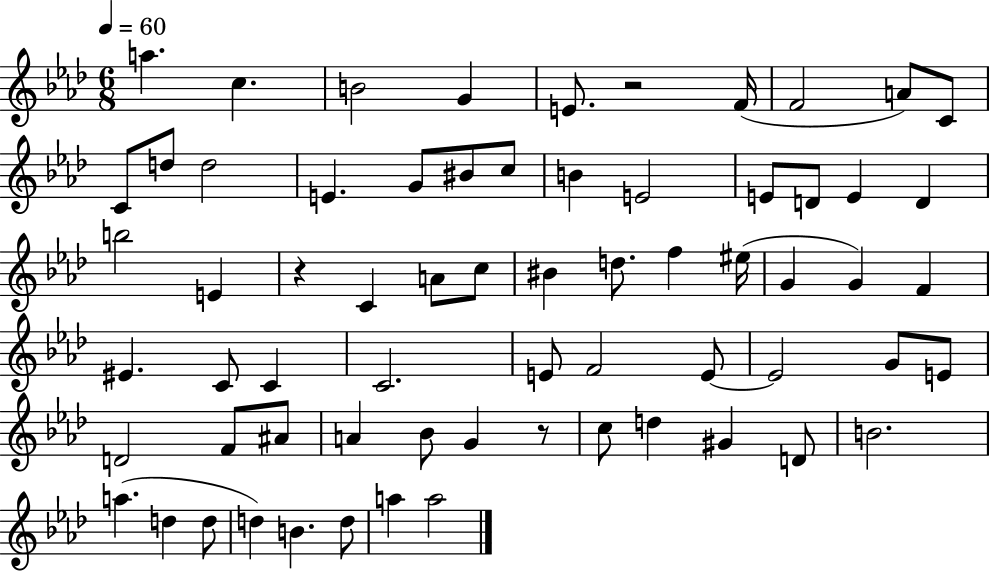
A5/q. C5/q. B4/h G4/q E4/e. R/h F4/s F4/h A4/e C4/e C4/e D5/e D5/h E4/q. G4/e B#4/e C5/e B4/q E4/h E4/e D4/e E4/q D4/q B5/h E4/q R/q C4/q A4/e C5/e B#4/q D5/e. F5/q E#5/s G4/q G4/q F4/q E#4/q. C4/e C4/q C4/h. E4/e F4/h E4/e E4/h G4/e E4/e D4/h F4/e A#4/e A4/q Bb4/e G4/q R/e C5/e D5/q G#4/q D4/e B4/h. A5/q. D5/q D5/e D5/q B4/q. D5/e A5/q A5/h